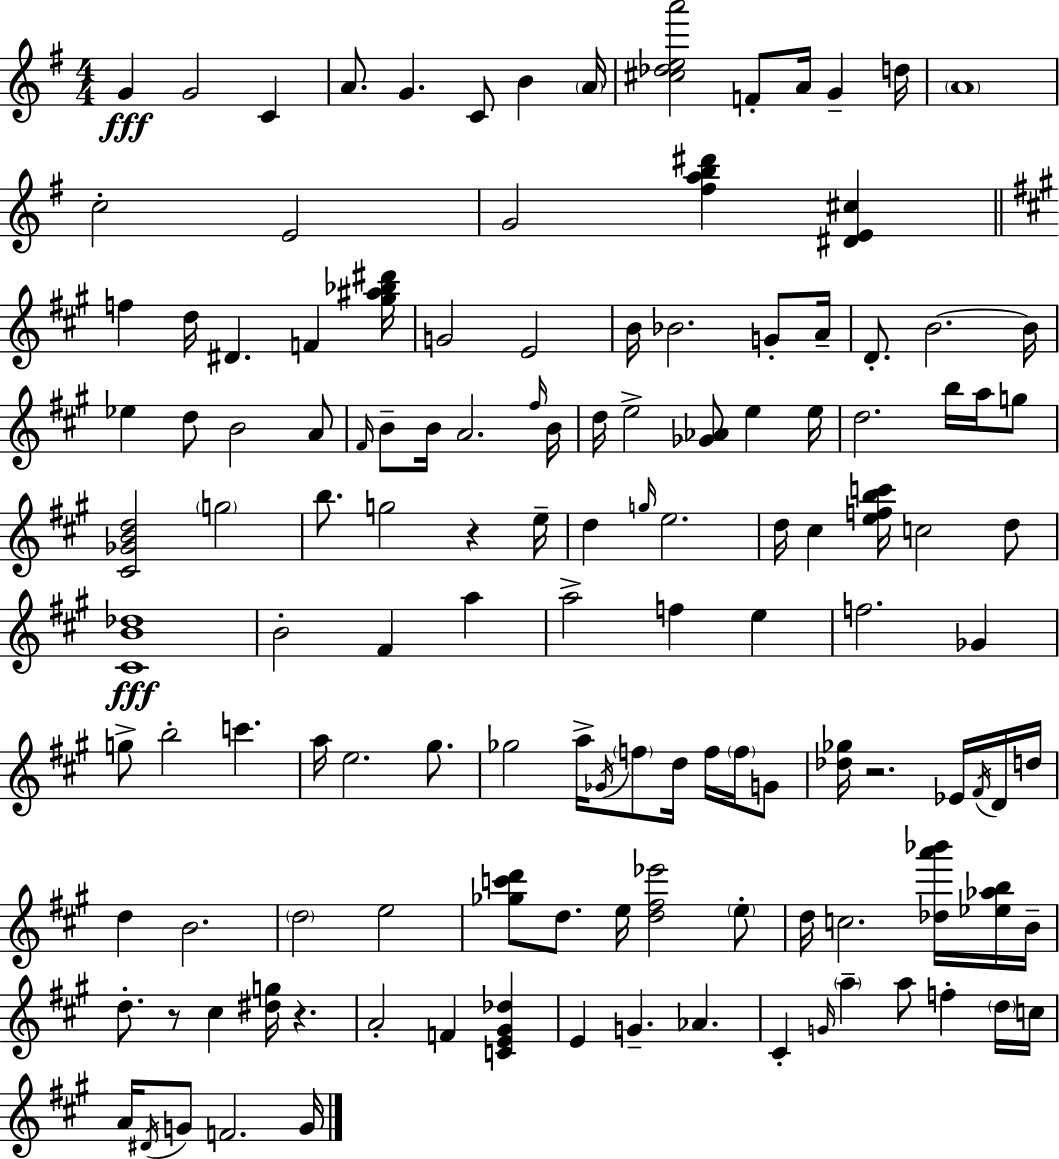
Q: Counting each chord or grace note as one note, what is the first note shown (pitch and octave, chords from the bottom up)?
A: G4